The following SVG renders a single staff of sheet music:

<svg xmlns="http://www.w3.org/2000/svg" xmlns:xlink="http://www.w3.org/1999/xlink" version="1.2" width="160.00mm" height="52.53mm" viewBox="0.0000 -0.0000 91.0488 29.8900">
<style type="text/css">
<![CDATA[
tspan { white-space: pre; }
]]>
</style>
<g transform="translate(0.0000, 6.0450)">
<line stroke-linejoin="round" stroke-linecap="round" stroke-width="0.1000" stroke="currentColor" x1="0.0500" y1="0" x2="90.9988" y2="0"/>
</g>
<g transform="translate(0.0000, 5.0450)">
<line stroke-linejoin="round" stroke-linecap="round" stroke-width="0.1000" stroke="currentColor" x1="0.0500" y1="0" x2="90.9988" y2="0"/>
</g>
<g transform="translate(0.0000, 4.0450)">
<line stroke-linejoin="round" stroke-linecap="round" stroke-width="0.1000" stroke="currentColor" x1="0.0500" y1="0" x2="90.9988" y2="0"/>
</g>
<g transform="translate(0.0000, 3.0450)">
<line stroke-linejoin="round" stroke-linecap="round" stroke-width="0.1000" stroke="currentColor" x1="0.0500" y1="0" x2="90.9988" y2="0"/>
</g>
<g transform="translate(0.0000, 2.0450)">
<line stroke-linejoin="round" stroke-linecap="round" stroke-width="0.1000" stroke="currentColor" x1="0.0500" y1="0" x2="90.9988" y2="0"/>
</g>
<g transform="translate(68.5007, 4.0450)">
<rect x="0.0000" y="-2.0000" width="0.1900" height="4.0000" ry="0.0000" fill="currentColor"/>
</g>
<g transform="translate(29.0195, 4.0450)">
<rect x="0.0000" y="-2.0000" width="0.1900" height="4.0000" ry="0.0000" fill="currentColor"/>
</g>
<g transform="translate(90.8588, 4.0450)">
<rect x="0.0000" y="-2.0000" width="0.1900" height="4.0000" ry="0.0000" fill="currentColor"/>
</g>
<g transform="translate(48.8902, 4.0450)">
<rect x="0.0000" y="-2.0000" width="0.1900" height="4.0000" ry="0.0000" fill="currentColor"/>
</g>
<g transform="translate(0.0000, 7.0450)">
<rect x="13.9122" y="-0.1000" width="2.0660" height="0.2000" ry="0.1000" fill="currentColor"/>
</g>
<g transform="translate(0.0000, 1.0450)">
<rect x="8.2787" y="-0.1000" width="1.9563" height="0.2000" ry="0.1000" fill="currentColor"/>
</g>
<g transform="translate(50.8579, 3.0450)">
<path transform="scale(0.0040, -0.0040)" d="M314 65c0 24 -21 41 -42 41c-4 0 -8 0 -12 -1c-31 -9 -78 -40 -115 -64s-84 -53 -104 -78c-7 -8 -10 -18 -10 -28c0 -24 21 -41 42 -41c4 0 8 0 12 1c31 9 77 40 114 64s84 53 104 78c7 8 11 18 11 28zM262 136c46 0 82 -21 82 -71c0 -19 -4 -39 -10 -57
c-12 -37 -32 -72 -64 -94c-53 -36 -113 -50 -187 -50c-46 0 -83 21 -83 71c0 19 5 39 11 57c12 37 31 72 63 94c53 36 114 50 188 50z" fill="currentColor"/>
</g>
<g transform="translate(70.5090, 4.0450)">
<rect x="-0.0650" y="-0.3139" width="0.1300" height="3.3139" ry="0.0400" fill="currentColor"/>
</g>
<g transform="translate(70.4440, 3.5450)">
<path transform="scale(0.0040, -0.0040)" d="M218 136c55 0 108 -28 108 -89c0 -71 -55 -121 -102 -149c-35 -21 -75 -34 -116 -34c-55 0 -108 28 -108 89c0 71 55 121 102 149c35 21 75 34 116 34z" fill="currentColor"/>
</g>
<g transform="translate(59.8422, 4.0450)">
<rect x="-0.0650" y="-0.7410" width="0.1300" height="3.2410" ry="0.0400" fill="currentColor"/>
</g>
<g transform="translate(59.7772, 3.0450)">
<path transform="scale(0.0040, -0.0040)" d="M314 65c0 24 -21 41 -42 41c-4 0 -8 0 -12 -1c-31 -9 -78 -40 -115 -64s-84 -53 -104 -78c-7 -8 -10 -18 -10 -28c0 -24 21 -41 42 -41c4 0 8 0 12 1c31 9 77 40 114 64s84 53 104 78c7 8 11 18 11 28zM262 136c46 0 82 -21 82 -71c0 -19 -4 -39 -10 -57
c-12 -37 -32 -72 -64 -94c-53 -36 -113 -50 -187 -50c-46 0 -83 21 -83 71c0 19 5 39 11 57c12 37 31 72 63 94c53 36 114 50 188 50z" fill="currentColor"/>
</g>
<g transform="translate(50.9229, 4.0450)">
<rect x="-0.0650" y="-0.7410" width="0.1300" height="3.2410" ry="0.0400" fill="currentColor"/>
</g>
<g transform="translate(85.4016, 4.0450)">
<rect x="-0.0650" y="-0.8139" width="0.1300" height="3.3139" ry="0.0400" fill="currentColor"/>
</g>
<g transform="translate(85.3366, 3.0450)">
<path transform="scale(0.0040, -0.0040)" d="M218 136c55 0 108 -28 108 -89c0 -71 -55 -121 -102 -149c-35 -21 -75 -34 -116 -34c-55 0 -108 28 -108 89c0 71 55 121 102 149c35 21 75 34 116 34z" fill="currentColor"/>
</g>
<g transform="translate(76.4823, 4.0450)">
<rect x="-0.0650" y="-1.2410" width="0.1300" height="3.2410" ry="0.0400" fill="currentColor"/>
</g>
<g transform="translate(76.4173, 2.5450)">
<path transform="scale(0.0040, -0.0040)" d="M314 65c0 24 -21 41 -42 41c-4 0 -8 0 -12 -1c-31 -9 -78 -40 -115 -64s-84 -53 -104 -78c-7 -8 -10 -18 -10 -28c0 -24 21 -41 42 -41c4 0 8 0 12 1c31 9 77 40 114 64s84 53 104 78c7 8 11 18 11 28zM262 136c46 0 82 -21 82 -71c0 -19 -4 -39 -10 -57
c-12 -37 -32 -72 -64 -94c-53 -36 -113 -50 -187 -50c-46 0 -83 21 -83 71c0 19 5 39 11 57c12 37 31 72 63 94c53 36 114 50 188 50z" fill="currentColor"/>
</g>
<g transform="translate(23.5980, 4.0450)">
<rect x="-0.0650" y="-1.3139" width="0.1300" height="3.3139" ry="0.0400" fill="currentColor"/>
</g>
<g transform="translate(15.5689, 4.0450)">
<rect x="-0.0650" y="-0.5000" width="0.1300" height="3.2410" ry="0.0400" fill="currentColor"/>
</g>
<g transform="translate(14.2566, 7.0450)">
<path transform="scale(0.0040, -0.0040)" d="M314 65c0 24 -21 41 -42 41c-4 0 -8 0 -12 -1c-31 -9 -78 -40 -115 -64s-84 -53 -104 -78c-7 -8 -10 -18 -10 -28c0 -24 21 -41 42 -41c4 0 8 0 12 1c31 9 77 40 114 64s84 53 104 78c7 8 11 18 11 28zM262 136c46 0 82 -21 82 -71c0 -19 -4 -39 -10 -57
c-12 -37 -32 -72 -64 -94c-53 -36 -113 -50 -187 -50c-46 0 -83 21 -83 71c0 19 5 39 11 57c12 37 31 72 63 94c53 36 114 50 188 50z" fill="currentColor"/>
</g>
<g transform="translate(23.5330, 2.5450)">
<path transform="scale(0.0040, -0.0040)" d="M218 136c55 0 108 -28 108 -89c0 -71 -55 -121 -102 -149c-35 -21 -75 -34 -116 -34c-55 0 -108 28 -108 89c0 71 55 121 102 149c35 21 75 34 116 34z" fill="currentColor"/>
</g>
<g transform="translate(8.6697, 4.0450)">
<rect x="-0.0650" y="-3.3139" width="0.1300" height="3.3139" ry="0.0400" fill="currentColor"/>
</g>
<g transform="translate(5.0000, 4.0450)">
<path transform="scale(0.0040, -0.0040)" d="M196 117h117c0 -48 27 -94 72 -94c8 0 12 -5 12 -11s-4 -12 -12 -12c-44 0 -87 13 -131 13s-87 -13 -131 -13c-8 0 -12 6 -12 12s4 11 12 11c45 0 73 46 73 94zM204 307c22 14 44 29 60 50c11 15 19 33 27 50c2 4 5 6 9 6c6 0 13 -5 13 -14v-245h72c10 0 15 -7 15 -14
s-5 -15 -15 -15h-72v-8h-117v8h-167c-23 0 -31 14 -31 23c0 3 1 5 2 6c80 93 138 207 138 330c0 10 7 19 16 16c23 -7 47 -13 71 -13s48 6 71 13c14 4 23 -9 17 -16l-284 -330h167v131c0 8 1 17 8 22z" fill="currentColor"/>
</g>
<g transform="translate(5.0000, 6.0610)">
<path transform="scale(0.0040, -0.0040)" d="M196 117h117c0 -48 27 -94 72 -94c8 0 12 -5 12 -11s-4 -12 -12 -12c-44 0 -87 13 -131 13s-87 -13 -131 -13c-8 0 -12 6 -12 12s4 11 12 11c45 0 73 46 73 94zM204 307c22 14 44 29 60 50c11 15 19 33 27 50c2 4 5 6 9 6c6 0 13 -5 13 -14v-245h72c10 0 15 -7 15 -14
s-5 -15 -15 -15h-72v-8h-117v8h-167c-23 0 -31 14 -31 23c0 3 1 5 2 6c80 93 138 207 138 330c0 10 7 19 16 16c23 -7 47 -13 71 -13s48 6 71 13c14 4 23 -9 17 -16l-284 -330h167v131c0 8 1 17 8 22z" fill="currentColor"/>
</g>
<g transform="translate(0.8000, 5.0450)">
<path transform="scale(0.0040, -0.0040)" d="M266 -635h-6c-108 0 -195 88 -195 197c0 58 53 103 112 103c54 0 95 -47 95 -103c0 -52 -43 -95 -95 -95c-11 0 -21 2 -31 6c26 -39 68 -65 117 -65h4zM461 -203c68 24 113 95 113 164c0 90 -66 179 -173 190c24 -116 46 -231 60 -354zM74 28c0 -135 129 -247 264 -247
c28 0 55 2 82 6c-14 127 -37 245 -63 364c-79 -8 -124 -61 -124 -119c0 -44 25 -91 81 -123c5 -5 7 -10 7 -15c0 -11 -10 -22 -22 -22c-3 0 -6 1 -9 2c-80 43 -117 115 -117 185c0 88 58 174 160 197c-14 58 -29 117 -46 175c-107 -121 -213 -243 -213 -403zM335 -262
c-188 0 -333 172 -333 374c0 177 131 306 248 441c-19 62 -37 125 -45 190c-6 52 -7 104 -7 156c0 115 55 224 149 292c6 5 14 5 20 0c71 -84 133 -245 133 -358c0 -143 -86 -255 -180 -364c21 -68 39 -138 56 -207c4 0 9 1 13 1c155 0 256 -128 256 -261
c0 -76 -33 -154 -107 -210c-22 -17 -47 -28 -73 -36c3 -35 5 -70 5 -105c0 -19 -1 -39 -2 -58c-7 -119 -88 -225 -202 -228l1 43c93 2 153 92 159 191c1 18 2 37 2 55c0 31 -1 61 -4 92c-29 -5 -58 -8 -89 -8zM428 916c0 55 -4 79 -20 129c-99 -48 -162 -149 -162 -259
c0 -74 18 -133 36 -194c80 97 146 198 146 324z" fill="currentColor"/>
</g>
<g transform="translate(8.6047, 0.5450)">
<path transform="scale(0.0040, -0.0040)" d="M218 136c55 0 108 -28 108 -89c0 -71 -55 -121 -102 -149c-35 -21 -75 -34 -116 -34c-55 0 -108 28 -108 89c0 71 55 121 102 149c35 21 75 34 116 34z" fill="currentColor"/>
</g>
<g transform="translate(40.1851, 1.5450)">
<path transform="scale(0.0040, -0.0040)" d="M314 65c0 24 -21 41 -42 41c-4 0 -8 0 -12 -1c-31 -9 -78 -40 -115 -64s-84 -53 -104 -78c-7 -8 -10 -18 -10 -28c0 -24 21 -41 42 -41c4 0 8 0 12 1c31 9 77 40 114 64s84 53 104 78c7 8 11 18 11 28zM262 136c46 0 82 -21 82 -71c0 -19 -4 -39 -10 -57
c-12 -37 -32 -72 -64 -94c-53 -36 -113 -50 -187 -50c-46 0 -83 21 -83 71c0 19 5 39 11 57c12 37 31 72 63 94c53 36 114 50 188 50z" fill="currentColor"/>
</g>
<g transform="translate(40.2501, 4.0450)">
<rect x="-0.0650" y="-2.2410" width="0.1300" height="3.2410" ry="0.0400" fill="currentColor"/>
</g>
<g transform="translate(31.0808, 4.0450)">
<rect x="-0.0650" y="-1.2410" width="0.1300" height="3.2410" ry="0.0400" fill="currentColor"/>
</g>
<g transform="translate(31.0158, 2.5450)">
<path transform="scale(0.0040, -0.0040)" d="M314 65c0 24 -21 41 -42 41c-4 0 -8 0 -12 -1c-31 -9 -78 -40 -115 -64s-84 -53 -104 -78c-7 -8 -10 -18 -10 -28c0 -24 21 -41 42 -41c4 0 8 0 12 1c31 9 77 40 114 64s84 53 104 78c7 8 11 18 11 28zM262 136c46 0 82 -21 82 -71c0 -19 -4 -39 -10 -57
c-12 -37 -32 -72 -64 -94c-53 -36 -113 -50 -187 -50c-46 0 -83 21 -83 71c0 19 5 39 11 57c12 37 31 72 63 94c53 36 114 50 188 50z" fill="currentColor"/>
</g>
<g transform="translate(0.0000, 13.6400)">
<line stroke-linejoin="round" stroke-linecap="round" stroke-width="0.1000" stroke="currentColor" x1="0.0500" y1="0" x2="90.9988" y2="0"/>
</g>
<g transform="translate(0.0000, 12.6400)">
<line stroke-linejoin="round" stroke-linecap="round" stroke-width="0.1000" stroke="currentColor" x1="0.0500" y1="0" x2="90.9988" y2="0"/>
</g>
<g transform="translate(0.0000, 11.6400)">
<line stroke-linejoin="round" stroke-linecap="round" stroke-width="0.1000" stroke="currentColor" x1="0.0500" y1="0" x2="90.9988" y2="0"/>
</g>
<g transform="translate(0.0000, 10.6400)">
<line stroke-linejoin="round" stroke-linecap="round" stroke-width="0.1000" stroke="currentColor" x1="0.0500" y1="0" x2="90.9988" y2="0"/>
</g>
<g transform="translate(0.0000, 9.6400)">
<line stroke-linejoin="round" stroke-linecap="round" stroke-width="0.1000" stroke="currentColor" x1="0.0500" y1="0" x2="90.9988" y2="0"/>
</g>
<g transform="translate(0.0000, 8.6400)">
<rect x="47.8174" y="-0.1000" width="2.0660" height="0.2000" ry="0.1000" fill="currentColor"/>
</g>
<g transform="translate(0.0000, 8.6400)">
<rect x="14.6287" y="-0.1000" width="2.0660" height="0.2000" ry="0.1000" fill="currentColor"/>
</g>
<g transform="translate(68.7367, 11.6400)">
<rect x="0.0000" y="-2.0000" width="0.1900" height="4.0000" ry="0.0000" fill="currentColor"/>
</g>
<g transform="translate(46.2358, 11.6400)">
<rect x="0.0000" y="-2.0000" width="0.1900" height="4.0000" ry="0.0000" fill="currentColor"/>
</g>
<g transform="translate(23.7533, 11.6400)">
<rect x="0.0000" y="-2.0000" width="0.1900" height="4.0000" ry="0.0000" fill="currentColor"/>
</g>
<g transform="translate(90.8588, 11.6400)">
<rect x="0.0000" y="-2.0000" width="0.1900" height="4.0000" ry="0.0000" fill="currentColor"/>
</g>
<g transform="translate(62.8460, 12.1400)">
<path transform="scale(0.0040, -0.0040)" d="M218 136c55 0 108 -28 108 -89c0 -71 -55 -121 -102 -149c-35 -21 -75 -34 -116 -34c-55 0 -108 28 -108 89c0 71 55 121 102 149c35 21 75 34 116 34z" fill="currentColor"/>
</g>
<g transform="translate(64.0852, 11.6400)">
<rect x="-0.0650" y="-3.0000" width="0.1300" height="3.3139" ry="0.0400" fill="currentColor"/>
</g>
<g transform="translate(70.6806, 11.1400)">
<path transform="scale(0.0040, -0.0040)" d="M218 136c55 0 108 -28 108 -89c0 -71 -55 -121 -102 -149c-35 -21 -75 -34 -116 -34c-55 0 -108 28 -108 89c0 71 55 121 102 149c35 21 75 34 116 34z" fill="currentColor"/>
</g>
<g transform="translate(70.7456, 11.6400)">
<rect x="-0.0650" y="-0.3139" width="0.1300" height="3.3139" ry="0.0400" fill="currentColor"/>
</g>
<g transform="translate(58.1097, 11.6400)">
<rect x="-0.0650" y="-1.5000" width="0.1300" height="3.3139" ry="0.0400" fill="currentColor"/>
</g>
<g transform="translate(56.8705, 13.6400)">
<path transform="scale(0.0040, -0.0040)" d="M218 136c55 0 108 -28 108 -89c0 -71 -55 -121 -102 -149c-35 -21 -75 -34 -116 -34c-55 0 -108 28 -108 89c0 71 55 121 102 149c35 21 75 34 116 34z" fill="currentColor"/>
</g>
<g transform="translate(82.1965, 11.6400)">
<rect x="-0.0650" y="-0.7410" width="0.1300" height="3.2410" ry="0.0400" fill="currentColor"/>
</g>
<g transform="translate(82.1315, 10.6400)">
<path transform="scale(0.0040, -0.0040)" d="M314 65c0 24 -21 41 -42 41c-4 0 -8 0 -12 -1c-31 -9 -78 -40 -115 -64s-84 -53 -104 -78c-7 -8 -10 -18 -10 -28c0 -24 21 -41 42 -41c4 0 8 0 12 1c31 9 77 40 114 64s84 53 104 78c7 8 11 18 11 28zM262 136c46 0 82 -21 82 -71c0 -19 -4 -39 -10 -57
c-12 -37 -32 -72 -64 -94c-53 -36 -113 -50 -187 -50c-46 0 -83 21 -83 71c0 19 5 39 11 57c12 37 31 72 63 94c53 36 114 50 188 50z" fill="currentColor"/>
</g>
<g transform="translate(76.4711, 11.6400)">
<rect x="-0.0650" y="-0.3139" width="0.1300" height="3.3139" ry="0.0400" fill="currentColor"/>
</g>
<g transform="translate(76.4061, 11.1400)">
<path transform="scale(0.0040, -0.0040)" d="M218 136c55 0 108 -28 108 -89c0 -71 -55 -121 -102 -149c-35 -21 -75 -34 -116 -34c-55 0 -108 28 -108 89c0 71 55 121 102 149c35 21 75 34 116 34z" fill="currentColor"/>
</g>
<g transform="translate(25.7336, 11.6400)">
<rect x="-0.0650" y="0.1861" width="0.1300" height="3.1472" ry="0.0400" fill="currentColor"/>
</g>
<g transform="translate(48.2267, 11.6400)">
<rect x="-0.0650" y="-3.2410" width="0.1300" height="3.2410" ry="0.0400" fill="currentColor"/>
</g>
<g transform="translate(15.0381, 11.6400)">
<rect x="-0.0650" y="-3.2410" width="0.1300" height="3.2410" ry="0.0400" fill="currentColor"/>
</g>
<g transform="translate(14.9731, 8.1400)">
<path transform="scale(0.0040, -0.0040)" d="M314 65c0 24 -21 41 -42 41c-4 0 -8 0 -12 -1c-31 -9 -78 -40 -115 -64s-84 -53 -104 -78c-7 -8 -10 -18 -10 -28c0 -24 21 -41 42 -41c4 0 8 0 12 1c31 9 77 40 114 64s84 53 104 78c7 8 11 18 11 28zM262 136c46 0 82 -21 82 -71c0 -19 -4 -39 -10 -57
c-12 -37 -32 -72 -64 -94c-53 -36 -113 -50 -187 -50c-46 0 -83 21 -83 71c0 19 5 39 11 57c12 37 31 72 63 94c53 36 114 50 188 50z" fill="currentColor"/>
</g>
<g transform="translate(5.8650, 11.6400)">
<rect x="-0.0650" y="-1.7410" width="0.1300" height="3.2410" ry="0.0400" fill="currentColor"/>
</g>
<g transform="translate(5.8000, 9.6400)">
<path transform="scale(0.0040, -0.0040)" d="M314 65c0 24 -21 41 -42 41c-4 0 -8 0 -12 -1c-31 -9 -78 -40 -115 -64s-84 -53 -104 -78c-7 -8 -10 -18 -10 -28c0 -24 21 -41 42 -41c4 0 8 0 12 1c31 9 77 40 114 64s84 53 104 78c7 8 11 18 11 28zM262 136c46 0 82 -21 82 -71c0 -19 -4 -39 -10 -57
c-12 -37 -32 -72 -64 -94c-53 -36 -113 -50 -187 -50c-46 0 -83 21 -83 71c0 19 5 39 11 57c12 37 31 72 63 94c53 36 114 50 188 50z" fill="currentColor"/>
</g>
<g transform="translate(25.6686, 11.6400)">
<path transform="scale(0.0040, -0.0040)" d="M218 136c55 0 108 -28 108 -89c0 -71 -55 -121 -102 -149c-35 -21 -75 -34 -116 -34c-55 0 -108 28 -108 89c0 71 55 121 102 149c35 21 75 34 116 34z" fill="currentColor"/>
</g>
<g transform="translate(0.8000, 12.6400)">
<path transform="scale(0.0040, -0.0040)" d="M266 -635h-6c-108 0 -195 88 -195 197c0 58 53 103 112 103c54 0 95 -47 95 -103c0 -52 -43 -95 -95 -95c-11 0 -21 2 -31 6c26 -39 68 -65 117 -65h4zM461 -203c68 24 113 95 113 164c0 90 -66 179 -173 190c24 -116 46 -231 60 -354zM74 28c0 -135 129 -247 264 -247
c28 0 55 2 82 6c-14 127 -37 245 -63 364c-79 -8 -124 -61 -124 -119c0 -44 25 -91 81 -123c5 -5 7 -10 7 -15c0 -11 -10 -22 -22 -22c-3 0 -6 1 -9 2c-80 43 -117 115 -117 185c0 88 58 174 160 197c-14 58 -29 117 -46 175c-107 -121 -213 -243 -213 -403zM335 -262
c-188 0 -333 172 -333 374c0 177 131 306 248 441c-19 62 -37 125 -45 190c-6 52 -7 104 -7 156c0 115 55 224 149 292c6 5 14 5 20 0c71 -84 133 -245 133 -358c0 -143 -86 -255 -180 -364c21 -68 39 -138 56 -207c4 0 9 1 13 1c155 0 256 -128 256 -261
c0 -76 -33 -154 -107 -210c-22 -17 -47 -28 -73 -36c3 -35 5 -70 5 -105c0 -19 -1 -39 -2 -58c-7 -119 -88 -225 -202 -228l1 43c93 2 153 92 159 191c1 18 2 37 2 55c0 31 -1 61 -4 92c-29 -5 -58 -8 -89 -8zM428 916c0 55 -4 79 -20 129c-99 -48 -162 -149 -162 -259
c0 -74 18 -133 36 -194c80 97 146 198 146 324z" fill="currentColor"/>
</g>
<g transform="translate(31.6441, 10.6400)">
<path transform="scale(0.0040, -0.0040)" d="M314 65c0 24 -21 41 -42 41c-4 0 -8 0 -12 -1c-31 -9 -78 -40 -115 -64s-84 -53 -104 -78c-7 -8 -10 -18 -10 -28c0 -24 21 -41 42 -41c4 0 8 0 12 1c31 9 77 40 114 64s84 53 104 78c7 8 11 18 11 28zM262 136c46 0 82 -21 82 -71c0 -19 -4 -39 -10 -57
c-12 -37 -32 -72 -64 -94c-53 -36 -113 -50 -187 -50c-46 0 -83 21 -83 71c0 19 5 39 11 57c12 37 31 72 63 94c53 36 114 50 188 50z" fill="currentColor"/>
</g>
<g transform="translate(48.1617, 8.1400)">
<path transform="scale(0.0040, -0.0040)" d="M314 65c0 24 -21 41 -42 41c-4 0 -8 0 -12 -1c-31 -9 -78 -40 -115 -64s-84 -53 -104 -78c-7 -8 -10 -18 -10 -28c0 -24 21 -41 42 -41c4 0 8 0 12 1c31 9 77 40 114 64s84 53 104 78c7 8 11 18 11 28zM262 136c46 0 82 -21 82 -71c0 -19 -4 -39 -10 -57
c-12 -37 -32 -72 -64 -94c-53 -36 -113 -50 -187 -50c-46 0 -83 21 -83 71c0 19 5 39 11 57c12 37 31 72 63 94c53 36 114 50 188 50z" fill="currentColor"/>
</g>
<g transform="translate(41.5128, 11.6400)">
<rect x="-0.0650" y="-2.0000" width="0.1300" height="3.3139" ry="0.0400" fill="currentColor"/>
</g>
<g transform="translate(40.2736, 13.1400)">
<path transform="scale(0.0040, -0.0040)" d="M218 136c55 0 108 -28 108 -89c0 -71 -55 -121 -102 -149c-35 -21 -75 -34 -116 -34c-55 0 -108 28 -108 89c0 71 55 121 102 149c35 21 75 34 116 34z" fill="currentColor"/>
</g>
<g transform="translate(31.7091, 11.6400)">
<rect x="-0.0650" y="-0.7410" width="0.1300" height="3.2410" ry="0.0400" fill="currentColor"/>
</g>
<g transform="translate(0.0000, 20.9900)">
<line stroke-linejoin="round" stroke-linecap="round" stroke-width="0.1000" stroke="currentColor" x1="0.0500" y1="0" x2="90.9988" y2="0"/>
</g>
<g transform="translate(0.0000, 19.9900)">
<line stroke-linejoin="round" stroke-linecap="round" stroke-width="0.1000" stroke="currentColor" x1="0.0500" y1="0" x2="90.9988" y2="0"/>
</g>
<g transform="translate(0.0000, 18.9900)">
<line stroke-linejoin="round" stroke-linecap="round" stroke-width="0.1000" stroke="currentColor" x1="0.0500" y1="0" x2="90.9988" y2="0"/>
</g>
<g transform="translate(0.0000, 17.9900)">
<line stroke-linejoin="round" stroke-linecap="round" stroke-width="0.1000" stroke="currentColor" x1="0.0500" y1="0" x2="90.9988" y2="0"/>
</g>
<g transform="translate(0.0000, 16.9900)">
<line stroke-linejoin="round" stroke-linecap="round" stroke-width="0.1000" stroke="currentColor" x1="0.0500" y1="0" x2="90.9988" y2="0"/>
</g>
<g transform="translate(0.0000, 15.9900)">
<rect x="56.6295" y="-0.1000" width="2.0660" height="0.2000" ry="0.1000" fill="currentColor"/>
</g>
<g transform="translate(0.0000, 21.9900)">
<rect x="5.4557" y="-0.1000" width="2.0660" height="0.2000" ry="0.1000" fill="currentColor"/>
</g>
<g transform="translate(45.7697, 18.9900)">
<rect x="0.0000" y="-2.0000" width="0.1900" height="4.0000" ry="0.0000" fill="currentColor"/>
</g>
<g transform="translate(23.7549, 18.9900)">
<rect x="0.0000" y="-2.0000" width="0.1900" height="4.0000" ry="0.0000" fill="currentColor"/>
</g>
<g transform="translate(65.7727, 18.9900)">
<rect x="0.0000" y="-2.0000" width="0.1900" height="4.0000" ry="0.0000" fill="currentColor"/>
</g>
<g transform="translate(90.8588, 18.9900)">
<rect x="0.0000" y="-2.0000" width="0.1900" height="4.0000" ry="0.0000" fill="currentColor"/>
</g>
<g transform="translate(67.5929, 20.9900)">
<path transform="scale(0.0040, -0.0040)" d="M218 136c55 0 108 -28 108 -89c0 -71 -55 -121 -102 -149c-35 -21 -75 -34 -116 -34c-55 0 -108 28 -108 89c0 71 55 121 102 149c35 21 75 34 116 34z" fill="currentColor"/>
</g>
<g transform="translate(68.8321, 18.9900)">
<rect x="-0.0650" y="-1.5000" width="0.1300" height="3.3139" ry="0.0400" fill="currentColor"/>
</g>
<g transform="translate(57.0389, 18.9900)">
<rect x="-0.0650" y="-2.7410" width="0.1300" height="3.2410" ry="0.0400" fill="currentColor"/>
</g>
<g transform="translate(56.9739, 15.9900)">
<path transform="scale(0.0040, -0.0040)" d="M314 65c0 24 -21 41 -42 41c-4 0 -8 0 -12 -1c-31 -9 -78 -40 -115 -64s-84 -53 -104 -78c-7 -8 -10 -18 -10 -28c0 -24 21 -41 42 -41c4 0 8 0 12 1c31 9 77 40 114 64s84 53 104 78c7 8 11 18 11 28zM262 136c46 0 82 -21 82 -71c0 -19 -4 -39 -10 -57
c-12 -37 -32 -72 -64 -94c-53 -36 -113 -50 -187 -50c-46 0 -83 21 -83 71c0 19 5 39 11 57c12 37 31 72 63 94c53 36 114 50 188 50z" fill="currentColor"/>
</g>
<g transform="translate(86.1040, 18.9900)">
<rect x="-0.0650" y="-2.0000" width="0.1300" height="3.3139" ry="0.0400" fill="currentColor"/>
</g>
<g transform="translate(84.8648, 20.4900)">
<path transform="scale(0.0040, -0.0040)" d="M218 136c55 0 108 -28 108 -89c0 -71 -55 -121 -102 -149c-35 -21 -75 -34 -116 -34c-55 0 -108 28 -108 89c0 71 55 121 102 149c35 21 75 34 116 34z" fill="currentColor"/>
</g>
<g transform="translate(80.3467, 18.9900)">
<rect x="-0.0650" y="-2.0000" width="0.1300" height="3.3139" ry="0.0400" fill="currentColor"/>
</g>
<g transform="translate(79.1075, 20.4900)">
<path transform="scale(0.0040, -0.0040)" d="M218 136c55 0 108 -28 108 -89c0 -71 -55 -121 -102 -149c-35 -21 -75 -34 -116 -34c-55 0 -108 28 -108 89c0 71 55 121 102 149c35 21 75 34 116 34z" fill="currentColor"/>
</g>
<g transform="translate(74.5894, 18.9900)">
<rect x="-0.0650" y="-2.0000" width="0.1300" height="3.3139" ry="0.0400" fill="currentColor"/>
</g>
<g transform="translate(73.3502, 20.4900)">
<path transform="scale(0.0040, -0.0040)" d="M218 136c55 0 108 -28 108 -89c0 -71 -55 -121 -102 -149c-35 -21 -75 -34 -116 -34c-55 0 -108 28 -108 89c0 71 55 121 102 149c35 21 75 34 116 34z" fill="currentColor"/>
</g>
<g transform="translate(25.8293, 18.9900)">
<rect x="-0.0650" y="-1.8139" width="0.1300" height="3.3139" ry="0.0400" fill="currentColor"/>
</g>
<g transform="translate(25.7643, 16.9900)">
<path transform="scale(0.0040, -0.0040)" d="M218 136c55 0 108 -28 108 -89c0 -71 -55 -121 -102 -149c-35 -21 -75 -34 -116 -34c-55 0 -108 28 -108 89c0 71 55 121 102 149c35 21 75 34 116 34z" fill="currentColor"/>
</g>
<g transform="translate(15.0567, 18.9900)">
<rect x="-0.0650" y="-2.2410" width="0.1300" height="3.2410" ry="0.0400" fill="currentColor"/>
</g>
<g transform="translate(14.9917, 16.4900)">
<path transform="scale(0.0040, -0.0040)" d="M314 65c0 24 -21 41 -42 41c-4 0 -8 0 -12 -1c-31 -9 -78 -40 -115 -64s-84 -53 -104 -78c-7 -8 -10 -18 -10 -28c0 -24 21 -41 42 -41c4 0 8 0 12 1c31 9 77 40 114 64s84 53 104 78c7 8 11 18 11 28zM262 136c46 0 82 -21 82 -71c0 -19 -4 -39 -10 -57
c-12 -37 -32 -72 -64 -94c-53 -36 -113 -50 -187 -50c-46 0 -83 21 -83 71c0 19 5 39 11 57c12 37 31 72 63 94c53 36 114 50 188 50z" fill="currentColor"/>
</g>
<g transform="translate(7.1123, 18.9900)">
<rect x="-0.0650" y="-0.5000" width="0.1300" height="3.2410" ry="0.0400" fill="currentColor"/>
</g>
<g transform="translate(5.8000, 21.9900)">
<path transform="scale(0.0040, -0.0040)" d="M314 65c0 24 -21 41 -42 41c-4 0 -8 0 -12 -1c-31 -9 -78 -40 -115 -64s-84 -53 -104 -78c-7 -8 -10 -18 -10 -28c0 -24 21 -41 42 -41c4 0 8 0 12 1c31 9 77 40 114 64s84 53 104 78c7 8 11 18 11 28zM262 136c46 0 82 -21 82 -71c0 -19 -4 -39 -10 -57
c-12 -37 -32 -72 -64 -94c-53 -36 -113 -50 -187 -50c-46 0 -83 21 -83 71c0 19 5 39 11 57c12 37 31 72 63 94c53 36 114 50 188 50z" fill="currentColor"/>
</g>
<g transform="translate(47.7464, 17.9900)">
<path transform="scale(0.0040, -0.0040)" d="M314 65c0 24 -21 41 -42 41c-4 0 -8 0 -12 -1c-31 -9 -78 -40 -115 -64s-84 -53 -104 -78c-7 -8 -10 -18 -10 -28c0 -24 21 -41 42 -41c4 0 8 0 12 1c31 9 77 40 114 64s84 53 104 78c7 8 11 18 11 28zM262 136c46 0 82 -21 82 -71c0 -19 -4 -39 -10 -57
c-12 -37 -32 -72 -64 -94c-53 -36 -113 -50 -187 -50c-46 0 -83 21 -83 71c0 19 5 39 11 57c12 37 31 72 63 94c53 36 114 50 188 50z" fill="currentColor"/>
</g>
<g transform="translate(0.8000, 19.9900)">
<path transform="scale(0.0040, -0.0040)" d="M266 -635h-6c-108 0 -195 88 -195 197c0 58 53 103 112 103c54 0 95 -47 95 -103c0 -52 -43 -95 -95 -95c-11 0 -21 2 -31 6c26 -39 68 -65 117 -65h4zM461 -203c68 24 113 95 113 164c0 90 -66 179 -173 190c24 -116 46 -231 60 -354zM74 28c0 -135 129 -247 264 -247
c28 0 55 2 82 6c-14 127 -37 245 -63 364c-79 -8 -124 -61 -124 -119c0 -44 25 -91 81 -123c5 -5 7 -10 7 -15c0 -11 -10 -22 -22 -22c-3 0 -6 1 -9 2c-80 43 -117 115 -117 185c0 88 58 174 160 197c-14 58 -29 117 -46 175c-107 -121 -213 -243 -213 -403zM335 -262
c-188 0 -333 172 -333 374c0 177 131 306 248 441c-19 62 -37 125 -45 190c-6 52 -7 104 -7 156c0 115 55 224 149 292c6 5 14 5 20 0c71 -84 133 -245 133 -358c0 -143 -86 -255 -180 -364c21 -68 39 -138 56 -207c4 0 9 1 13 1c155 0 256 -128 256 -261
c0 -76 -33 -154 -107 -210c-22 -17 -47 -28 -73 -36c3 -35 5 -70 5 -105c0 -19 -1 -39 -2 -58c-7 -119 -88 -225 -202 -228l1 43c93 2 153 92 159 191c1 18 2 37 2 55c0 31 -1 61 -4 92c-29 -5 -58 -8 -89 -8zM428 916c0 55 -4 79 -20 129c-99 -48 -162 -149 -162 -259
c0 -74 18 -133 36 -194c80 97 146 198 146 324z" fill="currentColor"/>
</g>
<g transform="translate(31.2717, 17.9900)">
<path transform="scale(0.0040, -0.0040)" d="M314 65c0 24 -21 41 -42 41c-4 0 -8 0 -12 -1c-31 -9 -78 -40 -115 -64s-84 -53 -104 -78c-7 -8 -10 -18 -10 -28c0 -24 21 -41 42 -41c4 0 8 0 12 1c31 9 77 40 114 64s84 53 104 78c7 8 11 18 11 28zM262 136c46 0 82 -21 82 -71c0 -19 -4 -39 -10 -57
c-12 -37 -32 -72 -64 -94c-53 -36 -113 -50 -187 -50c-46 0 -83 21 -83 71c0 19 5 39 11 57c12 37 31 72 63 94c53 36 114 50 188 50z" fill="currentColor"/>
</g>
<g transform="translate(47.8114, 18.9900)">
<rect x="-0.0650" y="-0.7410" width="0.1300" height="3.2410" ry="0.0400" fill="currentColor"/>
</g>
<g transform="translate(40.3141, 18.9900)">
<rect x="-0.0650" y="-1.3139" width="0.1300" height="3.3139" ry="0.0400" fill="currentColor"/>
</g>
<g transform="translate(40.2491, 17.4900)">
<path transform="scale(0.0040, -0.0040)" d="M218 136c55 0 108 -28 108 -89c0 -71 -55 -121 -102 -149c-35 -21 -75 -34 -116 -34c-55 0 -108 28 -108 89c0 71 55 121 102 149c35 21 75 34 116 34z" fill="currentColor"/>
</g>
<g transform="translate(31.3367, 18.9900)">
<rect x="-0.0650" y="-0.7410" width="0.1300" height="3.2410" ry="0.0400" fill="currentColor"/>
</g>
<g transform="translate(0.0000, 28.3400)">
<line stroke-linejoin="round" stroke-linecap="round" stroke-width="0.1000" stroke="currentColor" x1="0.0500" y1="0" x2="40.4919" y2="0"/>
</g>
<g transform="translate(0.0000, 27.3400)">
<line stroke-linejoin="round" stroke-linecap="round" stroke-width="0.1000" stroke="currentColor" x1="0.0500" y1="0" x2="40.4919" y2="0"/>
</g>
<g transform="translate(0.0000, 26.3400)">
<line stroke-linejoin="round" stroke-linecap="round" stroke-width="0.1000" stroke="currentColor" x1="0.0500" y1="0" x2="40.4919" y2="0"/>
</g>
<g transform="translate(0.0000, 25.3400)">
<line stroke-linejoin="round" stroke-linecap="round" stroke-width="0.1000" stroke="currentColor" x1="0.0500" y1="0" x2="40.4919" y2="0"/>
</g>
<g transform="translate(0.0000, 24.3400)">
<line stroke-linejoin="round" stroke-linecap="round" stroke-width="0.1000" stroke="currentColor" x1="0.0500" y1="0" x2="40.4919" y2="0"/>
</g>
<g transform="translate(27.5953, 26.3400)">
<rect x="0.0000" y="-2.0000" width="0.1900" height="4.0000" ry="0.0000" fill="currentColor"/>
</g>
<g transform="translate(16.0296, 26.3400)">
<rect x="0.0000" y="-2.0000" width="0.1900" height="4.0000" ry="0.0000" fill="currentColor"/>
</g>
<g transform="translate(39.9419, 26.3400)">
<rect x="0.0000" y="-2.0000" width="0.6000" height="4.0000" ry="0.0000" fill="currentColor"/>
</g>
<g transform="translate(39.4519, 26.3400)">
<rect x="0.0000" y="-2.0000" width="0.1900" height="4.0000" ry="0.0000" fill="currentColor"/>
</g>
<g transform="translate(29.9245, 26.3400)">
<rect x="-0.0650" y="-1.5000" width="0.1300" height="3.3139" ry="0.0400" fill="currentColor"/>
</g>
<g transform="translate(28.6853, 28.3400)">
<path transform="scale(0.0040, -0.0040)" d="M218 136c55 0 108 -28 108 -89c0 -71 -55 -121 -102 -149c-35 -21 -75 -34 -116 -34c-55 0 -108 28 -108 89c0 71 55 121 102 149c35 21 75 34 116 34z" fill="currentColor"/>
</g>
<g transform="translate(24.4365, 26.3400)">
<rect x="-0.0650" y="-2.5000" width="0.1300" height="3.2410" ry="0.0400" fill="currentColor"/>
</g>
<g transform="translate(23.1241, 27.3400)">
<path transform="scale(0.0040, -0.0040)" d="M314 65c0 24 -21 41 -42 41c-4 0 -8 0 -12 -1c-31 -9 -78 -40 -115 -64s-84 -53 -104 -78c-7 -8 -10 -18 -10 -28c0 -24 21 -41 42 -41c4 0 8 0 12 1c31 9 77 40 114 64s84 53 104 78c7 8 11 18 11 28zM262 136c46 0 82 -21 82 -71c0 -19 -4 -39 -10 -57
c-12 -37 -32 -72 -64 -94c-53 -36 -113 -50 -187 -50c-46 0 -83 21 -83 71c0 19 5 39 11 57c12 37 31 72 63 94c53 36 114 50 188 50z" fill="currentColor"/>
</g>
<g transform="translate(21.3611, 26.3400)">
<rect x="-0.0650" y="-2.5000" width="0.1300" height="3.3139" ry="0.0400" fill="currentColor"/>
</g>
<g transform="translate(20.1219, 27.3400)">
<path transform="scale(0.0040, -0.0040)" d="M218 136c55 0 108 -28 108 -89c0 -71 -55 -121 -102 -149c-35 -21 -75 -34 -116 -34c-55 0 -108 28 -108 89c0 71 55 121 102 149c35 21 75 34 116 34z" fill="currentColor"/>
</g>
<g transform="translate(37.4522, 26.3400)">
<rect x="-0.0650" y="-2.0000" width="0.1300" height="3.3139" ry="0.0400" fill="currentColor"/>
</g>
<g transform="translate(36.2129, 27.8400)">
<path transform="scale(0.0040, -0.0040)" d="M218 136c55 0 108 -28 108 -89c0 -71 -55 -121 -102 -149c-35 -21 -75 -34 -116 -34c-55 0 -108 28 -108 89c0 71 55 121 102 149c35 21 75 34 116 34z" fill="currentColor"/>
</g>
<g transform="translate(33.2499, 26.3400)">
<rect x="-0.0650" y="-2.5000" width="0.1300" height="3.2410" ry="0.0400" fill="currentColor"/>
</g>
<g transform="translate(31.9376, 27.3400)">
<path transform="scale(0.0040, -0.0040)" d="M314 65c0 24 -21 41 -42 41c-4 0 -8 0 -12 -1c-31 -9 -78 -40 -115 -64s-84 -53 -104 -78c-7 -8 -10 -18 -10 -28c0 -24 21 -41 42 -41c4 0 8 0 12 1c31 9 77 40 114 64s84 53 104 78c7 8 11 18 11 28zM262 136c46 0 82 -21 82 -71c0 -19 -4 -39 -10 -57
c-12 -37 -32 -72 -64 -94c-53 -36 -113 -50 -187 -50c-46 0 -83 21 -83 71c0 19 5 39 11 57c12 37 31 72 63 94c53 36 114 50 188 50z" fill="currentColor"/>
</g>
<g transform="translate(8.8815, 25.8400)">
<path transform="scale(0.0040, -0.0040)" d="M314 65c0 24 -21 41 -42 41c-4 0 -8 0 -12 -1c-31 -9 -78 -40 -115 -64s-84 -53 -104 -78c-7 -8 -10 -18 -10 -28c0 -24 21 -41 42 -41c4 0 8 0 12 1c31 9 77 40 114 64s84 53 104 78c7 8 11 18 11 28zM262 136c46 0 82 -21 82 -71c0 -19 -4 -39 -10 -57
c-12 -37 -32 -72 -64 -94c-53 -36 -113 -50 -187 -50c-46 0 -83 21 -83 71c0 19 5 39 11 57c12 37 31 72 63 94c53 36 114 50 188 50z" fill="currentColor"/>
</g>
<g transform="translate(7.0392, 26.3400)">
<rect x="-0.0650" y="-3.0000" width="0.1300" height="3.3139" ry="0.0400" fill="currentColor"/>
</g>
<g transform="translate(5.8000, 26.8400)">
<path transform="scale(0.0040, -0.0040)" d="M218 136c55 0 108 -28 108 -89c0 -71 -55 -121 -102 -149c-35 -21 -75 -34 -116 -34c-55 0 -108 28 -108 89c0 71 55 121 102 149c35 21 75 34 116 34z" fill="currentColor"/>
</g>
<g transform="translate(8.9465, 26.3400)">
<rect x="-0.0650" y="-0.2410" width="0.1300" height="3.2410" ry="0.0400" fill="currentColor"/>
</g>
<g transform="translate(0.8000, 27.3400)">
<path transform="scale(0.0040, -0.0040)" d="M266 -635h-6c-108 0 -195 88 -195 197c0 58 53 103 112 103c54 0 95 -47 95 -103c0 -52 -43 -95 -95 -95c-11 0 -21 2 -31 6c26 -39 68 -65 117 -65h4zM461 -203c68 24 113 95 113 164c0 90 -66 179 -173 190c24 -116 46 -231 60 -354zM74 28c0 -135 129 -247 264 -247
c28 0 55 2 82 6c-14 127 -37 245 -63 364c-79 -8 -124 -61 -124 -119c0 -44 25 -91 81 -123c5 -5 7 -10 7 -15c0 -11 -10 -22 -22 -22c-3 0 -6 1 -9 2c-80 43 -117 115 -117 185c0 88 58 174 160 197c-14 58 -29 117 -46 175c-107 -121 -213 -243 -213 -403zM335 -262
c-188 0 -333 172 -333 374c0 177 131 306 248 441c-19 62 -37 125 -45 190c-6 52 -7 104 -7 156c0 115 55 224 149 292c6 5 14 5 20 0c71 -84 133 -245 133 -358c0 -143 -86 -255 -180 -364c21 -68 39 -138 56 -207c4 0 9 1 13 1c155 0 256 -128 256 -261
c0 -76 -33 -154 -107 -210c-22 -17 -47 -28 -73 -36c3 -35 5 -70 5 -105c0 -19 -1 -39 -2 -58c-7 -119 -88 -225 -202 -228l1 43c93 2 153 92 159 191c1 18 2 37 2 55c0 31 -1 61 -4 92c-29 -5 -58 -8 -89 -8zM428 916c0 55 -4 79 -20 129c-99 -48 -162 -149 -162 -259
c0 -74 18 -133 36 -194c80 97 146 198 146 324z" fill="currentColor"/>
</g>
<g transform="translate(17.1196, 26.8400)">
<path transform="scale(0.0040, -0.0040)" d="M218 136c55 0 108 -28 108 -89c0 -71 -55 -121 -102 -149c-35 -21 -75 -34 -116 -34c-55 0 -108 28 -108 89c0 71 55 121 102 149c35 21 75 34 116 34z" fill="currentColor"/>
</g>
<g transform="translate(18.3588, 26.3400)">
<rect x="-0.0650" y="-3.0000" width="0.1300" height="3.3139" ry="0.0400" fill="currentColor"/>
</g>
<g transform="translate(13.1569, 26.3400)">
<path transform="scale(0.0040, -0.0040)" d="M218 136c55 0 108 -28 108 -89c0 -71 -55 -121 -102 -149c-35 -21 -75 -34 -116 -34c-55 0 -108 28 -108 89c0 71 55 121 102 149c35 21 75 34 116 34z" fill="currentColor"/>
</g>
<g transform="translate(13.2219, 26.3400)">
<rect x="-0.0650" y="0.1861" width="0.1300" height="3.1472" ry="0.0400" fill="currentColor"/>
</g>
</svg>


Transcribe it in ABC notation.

X:1
T:
M:4/4
L:1/8
K:C
b2 C4 e2 | e4 g4 | d4 d4 | c2 e4 d2 |
f4 b4 | B2 d4 F2 | b4 E2 A2 | c2 c2 d4 |
C4 g4 | f2 d4 e2 | d4 a4 | E2 F2 F2 F2 |
A2 c4 B2 | A2 G2 G4 | E2 G4 F2 |]